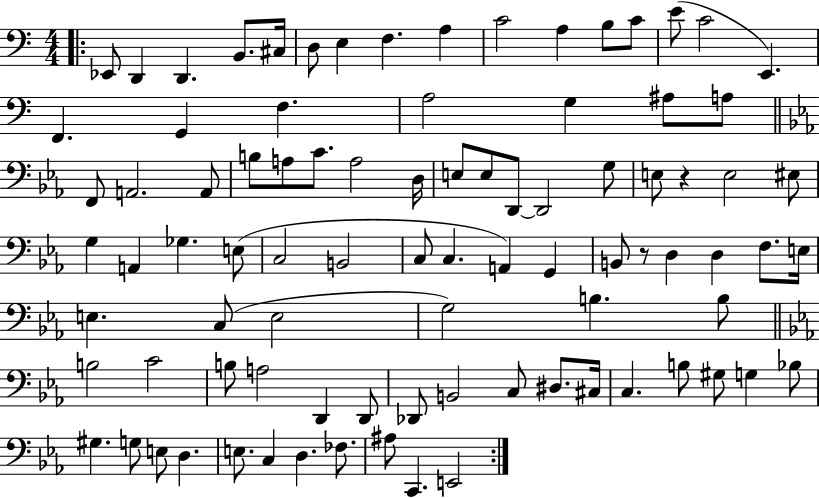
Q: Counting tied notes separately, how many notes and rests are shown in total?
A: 89